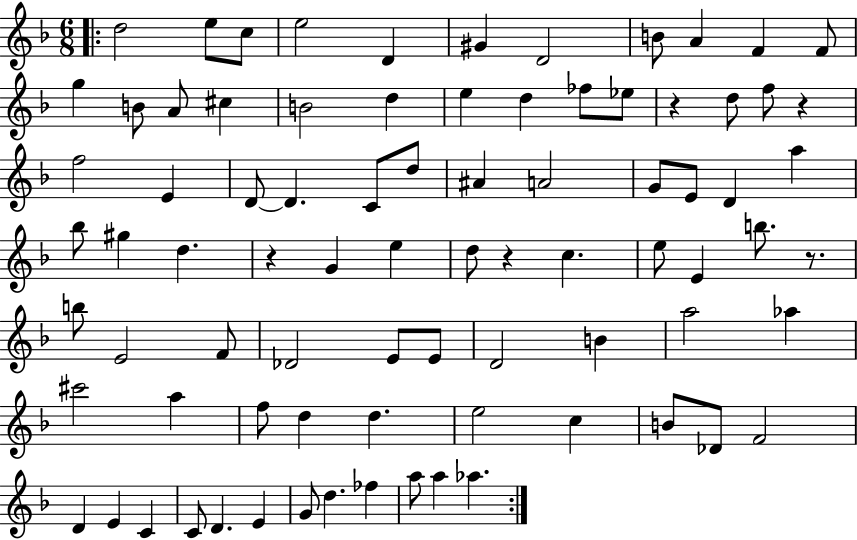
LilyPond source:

{
  \clef treble
  \numericTimeSignature
  \time 6/8
  \key f \major
  \repeat volta 2 { \bar ".|:" d''2 e''8 c''8 | e''2 d'4 | gis'4 d'2 | b'8 a'4 f'4 f'8 | \break g''4 b'8 a'8 cis''4 | b'2 d''4 | e''4 d''4 fes''8 ees''8 | r4 d''8 f''8 r4 | \break f''2 e'4 | d'8~ d'4. c'8 d''8 | ais'4 a'2 | g'8 e'8 d'4 a''4 | \break bes''8 gis''4 d''4. | r4 g'4 e''4 | d''8 r4 c''4. | e''8 e'4 b''8. r8. | \break b''8 e'2 f'8 | des'2 e'8 e'8 | d'2 b'4 | a''2 aes''4 | \break cis'''2 a''4 | f''8 d''4 d''4. | e''2 c''4 | b'8 des'8 f'2 | \break d'4 e'4 c'4 | c'8 d'4. e'4 | g'8 d''4. fes''4 | a''8 a''4 aes''4. | \break }
}